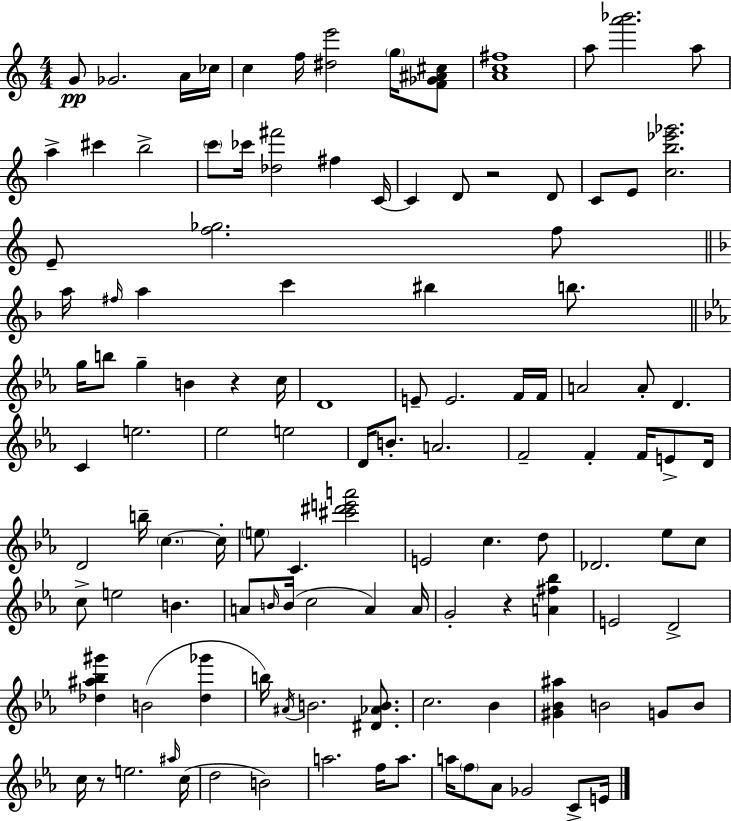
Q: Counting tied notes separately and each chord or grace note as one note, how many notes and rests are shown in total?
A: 119